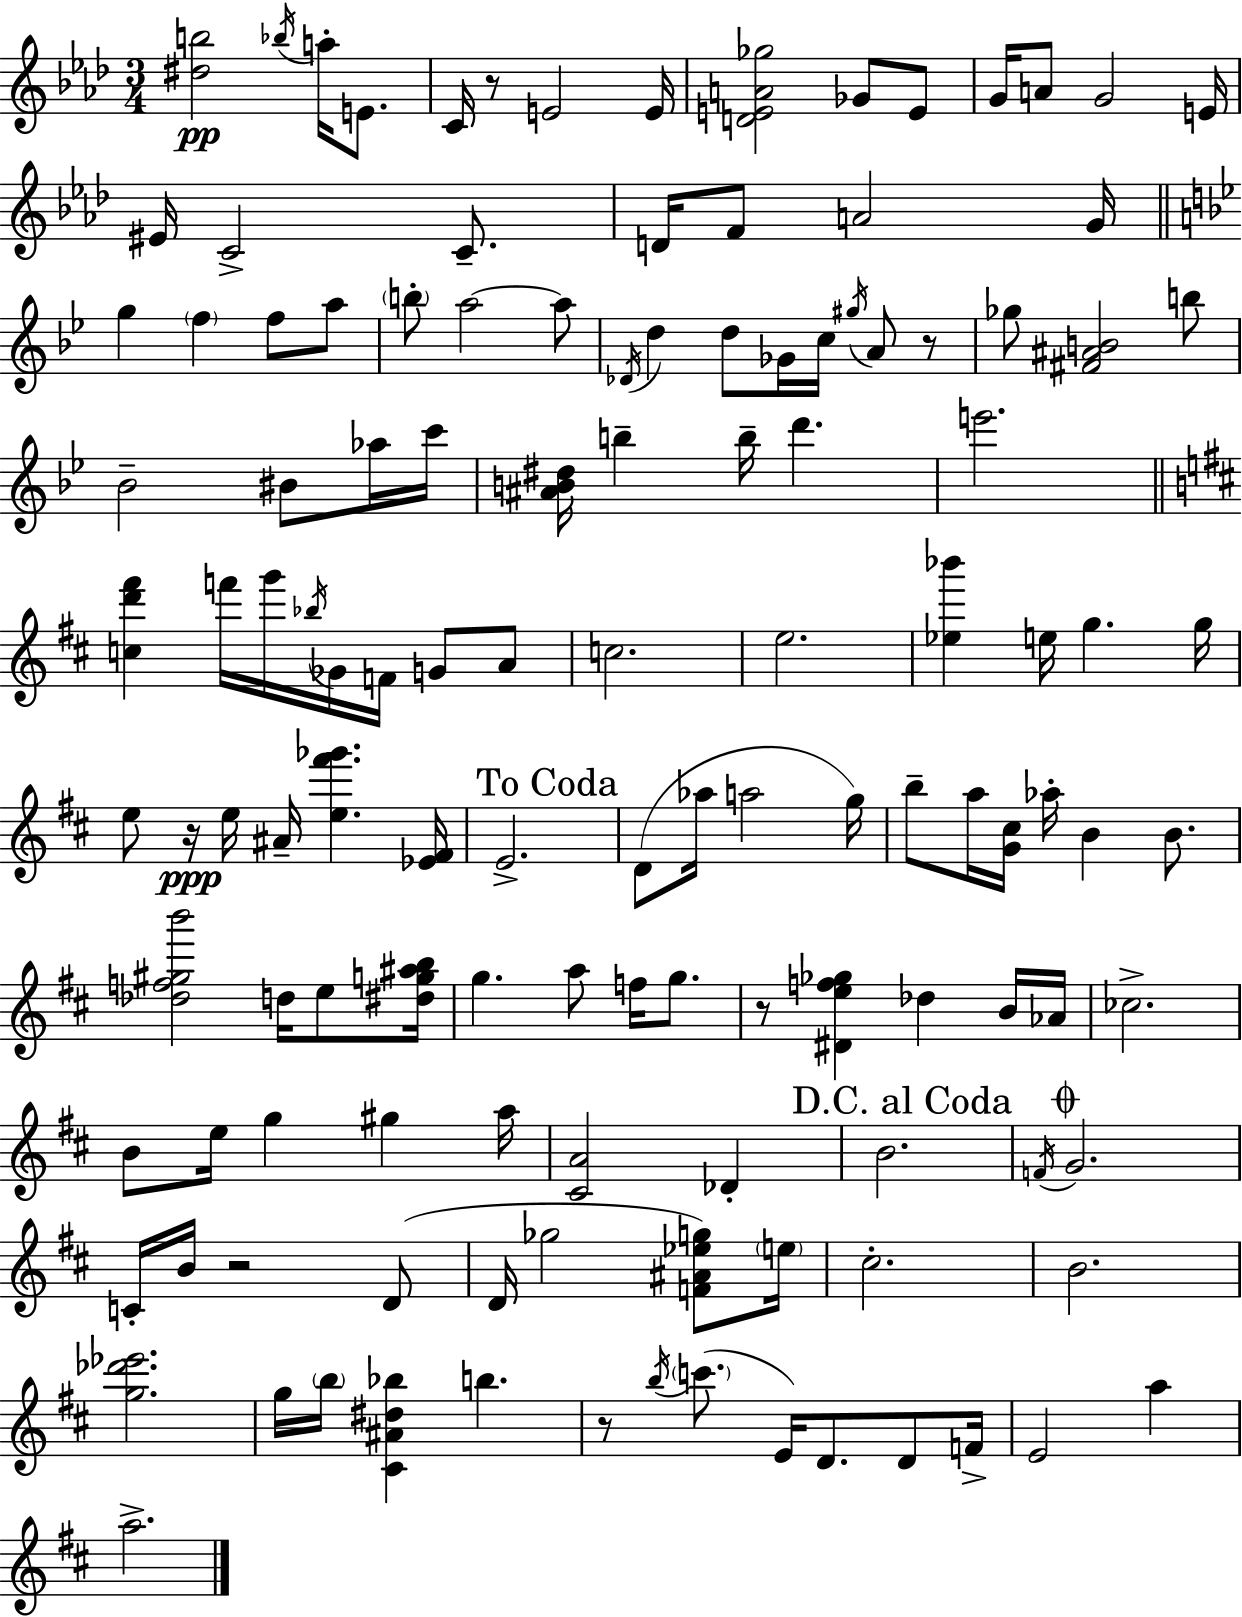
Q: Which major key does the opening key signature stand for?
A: Ab major